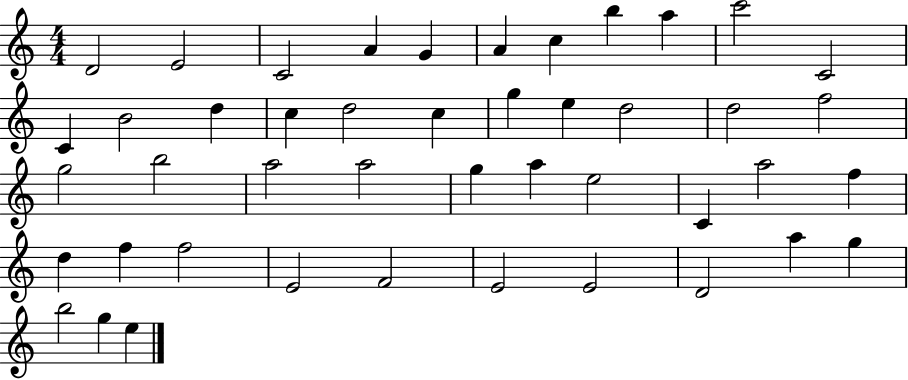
D4/h E4/h C4/h A4/q G4/q A4/q C5/q B5/q A5/q C6/h C4/h C4/q B4/h D5/q C5/q D5/h C5/q G5/q E5/q D5/h D5/h F5/h G5/h B5/h A5/h A5/h G5/q A5/q E5/h C4/q A5/h F5/q D5/q F5/q F5/h E4/h F4/h E4/h E4/h D4/h A5/q G5/q B5/h G5/q E5/q